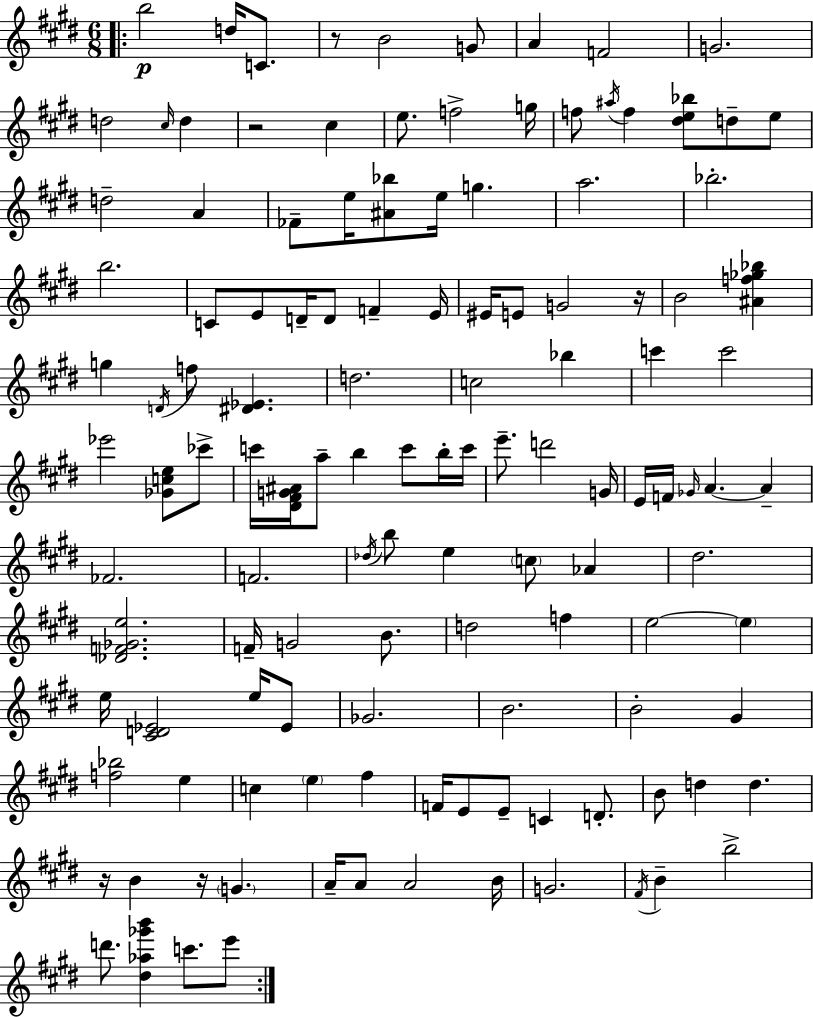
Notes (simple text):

B5/h D5/s C4/e. R/e B4/h G4/e A4/q F4/h G4/h. D5/h {C#5/s} D5/q R/h C#5/q E5/e. F5/h G5/s F5/e {A#5/s} F5/q [D#5,E5,Bb5]/e D5/e E5/e D5/h A4/q Fb4/e E5/s [A#4,Bb5]/e E5/s G5/q. A5/h. Bb5/h. B5/h. C4/e E4/e D4/s D4/e F4/q E4/s E#4/s E4/e G4/h R/s B4/h [A#4,F5,Gb5,Bb5]/q G5/q {D4/s} F5/e [D#4,Eb4]/q. D5/h. C5/h Bb5/q C6/q C6/h Eb6/h [Gb4,C5,E5]/e Cb6/e C6/s [D#4,F#4,G4,A#4]/s A5/e B5/q C6/e B5/s C6/s E6/e. D6/h G4/s E4/s F4/s {Gb4/s} A4/q. A4/q Fb4/h. F4/h. {Db5/s} B5/e E5/q C5/e Ab4/q D#5/h. [Db4,F4,Gb4,E5]/h. F4/s G4/h B4/e. D5/h F5/q E5/h E5/q E5/s [C#4,D4,Eb4]/h E5/s Eb4/e Gb4/h. B4/h. B4/h G#4/q [F5,Bb5]/h E5/q C5/q E5/q F#5/q F4/s E4/e E4/e C4/q D4/e. B4/e D5/q D5/q. R/s B4/q R/s G4/q. A4/s A4/e A4/h B4/s G4/h. {F#4/s} B4/q B5/h D6/e. [D#5,Ab5,Gb6,B6]/q C6/e. E6/e